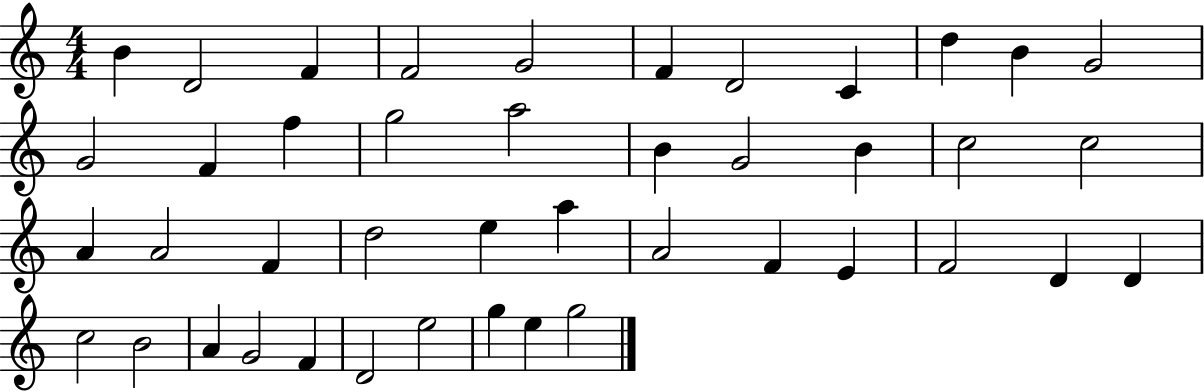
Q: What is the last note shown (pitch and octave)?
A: G5